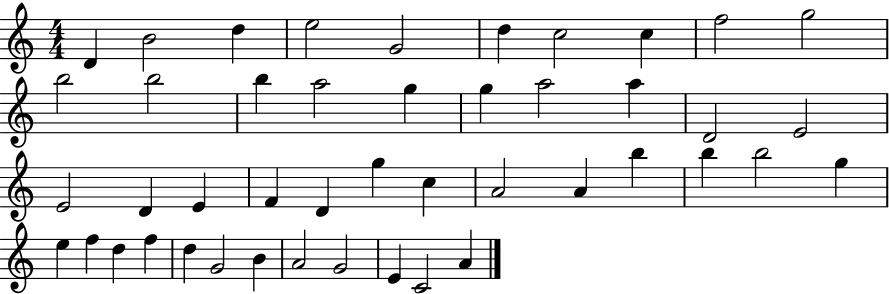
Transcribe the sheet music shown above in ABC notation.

X:1
T:
M:4/4
L:1/8
K:C
D2 B4 d2 | e4 G4 | d2 c4 c2 | f4 g4 |
b4 b4 | b2 a4 g2 | g2 a4 a2 | D4 E4 |
E4 D2 E2 | F2 D2 g2 c2 | A4 A2 b2 | b2 b4 g2 |
e2 f2 d2 f2 | d2 G4 B2 | A4 G4 | E2 C4 A2 |]